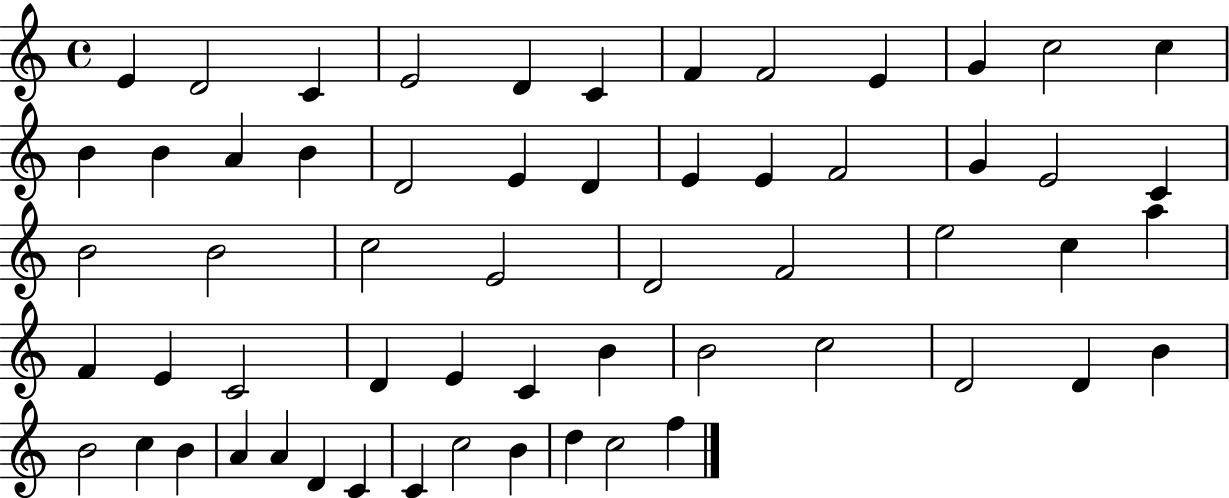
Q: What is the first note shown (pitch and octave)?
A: E4